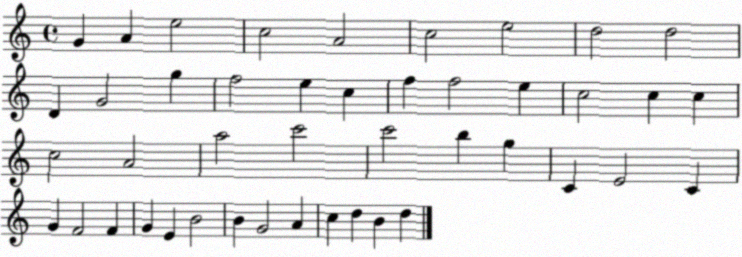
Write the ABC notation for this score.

X:1
T:
M:C
L:1/8
K:C
G2 A2 e4 | c4 A4 | c4 e4 | d4 d4 |
D2 G4 g2 | f4 e2 c2 | f2 f4 e2 | c4 c2 c2 |
c4 A4 | a4 c'4 | c'4 b2 g2 | C2 E4 C2 |
G2 F4 F2 | G2 E2 B4 | B2 G4 A2 | c2 d2 B2 d2 |]